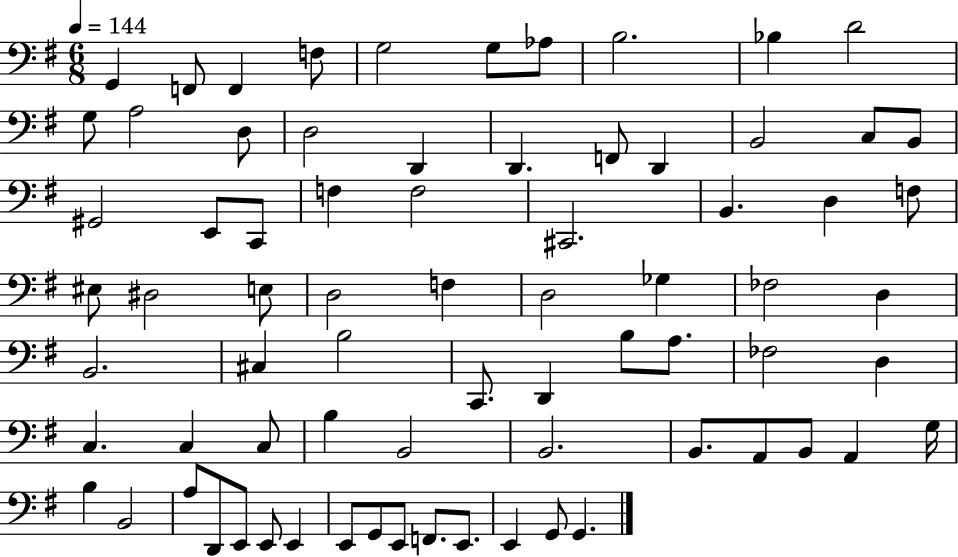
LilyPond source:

{
  \clef bass
  \numericTimeSignature
  \time 6/8
  \key g \major
  \tempo 4 = 144
  g,4 f,8 f,4 f8 | g2 g8 aes8 | b2. | bes4 d'2 | \break g8 a2 d8 | d2 d,4 | d,4. f,8 d,4 | b,2 c8 b,8 | \break gis,2 e,8 c,8 | f4 f2 | cis,2. | b,4. d4 f8 | \break eis8 dis2 e8 | d2 f4 | d2 ges4 | fes2 d4 | \break b,2. | cis4 b2 | c,8. d,4 b8 a8. | fes2 d4 | \break c4. c4 c8 | b4 b,2 | b,2. | b,8. a,8 b,8 a,4 g16 | \break b4 b,2 | a8 d,8 e,8 e,8 e,4 | e,8 g,8 e,8 f,8. e,8. | e,4 g,8 g,4. | \break \bar "|."
}